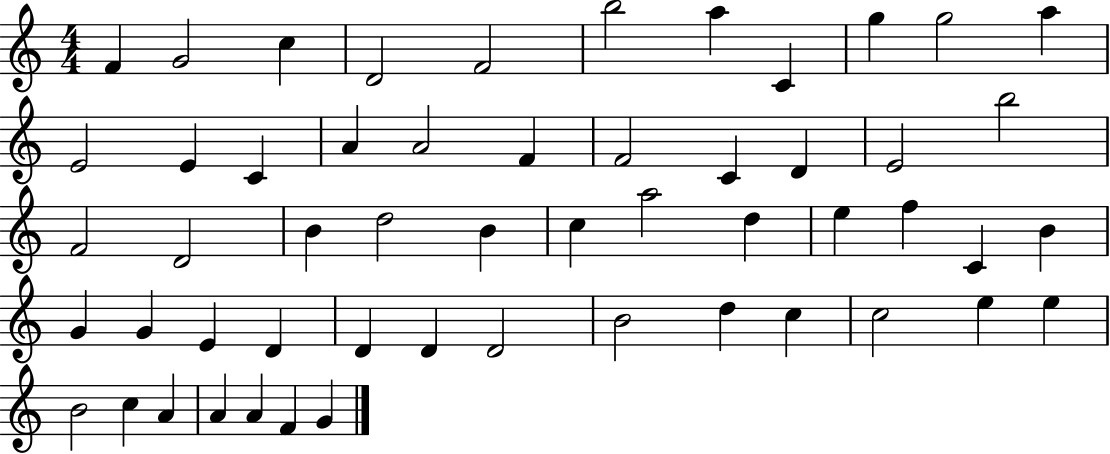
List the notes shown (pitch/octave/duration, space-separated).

F4/q G4/h C5/q D4/h F4/h B5/h A5/q C4/q G5/q G5/h A5/q E4/h E4/q C4/q A4/q A4/h F4/q F4/h C4/q D4/q E4/h B5/h F4/h D4/h B4/q D5/h B4/q C5/q A5/h D5/q E5/q F5/q C4/q B4/q G4/q G4/q E4/q D4/q D4/q D4/q D4/h B4/h D5/q C5/q C5/h E5/q E5/q B4/h C5/q A4/q A4/q A4/q F4/q G4/q